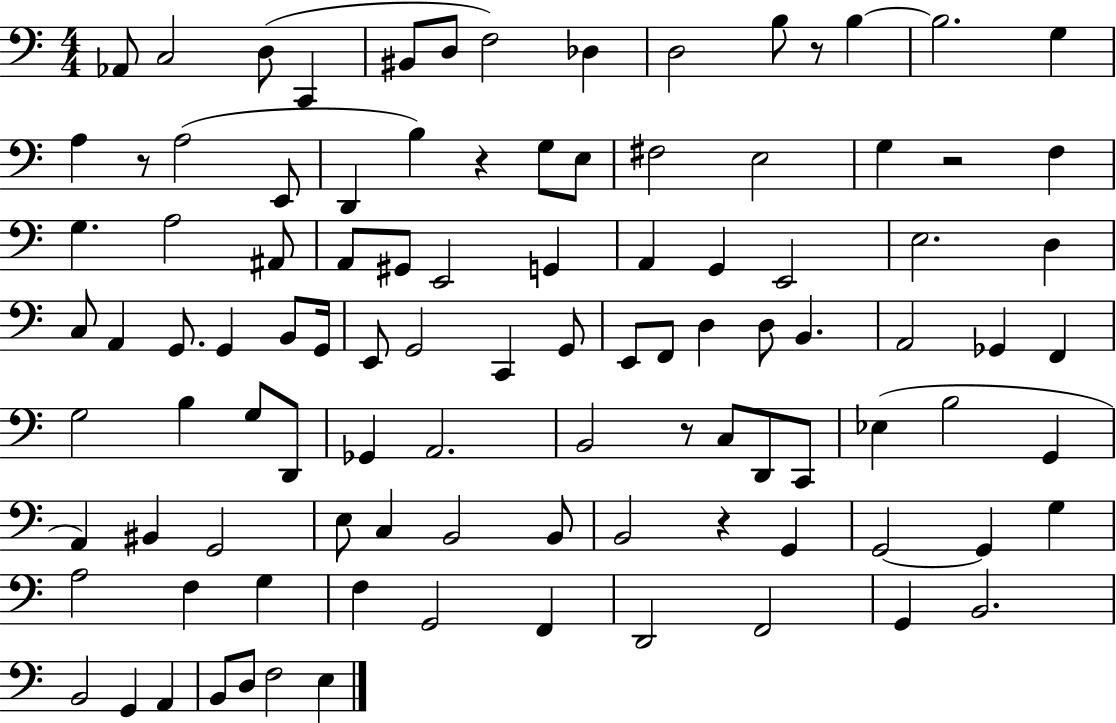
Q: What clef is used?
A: bass